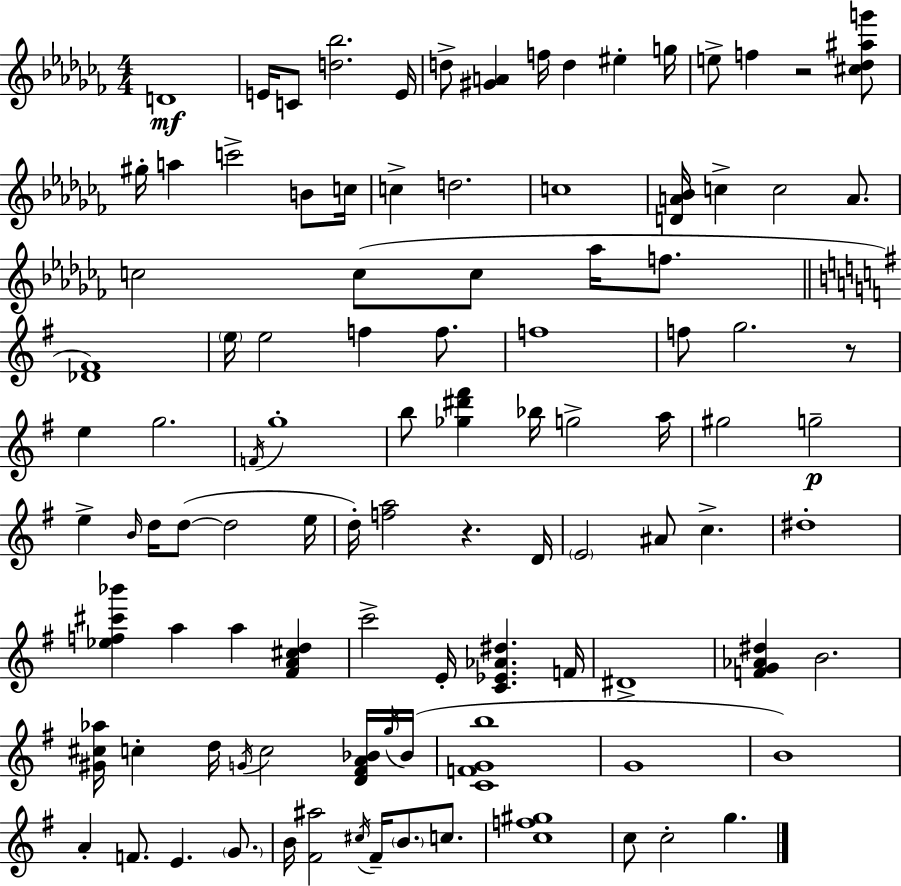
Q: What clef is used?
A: treble